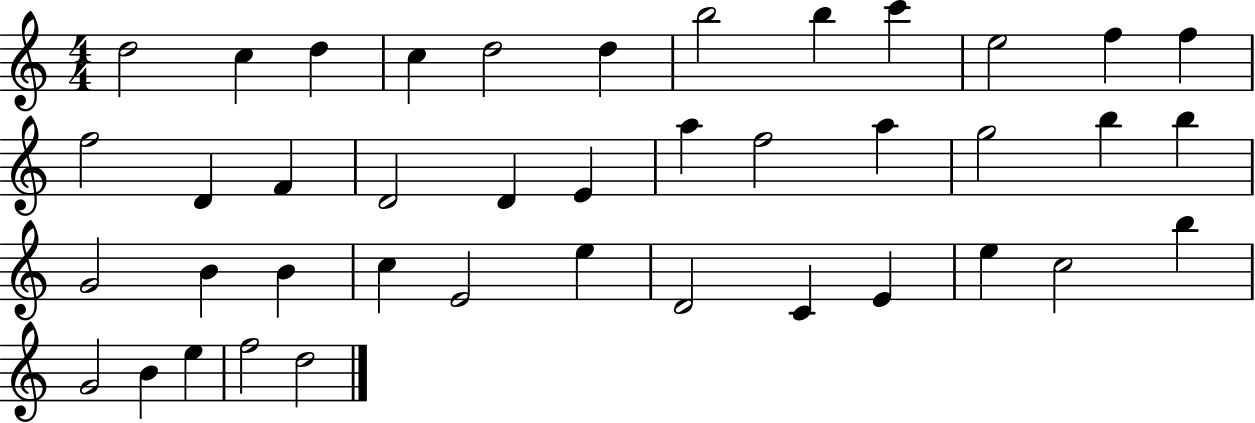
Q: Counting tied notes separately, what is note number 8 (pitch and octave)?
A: B5